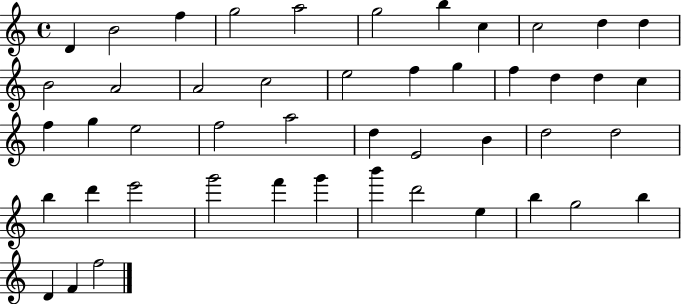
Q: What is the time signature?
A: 4/4